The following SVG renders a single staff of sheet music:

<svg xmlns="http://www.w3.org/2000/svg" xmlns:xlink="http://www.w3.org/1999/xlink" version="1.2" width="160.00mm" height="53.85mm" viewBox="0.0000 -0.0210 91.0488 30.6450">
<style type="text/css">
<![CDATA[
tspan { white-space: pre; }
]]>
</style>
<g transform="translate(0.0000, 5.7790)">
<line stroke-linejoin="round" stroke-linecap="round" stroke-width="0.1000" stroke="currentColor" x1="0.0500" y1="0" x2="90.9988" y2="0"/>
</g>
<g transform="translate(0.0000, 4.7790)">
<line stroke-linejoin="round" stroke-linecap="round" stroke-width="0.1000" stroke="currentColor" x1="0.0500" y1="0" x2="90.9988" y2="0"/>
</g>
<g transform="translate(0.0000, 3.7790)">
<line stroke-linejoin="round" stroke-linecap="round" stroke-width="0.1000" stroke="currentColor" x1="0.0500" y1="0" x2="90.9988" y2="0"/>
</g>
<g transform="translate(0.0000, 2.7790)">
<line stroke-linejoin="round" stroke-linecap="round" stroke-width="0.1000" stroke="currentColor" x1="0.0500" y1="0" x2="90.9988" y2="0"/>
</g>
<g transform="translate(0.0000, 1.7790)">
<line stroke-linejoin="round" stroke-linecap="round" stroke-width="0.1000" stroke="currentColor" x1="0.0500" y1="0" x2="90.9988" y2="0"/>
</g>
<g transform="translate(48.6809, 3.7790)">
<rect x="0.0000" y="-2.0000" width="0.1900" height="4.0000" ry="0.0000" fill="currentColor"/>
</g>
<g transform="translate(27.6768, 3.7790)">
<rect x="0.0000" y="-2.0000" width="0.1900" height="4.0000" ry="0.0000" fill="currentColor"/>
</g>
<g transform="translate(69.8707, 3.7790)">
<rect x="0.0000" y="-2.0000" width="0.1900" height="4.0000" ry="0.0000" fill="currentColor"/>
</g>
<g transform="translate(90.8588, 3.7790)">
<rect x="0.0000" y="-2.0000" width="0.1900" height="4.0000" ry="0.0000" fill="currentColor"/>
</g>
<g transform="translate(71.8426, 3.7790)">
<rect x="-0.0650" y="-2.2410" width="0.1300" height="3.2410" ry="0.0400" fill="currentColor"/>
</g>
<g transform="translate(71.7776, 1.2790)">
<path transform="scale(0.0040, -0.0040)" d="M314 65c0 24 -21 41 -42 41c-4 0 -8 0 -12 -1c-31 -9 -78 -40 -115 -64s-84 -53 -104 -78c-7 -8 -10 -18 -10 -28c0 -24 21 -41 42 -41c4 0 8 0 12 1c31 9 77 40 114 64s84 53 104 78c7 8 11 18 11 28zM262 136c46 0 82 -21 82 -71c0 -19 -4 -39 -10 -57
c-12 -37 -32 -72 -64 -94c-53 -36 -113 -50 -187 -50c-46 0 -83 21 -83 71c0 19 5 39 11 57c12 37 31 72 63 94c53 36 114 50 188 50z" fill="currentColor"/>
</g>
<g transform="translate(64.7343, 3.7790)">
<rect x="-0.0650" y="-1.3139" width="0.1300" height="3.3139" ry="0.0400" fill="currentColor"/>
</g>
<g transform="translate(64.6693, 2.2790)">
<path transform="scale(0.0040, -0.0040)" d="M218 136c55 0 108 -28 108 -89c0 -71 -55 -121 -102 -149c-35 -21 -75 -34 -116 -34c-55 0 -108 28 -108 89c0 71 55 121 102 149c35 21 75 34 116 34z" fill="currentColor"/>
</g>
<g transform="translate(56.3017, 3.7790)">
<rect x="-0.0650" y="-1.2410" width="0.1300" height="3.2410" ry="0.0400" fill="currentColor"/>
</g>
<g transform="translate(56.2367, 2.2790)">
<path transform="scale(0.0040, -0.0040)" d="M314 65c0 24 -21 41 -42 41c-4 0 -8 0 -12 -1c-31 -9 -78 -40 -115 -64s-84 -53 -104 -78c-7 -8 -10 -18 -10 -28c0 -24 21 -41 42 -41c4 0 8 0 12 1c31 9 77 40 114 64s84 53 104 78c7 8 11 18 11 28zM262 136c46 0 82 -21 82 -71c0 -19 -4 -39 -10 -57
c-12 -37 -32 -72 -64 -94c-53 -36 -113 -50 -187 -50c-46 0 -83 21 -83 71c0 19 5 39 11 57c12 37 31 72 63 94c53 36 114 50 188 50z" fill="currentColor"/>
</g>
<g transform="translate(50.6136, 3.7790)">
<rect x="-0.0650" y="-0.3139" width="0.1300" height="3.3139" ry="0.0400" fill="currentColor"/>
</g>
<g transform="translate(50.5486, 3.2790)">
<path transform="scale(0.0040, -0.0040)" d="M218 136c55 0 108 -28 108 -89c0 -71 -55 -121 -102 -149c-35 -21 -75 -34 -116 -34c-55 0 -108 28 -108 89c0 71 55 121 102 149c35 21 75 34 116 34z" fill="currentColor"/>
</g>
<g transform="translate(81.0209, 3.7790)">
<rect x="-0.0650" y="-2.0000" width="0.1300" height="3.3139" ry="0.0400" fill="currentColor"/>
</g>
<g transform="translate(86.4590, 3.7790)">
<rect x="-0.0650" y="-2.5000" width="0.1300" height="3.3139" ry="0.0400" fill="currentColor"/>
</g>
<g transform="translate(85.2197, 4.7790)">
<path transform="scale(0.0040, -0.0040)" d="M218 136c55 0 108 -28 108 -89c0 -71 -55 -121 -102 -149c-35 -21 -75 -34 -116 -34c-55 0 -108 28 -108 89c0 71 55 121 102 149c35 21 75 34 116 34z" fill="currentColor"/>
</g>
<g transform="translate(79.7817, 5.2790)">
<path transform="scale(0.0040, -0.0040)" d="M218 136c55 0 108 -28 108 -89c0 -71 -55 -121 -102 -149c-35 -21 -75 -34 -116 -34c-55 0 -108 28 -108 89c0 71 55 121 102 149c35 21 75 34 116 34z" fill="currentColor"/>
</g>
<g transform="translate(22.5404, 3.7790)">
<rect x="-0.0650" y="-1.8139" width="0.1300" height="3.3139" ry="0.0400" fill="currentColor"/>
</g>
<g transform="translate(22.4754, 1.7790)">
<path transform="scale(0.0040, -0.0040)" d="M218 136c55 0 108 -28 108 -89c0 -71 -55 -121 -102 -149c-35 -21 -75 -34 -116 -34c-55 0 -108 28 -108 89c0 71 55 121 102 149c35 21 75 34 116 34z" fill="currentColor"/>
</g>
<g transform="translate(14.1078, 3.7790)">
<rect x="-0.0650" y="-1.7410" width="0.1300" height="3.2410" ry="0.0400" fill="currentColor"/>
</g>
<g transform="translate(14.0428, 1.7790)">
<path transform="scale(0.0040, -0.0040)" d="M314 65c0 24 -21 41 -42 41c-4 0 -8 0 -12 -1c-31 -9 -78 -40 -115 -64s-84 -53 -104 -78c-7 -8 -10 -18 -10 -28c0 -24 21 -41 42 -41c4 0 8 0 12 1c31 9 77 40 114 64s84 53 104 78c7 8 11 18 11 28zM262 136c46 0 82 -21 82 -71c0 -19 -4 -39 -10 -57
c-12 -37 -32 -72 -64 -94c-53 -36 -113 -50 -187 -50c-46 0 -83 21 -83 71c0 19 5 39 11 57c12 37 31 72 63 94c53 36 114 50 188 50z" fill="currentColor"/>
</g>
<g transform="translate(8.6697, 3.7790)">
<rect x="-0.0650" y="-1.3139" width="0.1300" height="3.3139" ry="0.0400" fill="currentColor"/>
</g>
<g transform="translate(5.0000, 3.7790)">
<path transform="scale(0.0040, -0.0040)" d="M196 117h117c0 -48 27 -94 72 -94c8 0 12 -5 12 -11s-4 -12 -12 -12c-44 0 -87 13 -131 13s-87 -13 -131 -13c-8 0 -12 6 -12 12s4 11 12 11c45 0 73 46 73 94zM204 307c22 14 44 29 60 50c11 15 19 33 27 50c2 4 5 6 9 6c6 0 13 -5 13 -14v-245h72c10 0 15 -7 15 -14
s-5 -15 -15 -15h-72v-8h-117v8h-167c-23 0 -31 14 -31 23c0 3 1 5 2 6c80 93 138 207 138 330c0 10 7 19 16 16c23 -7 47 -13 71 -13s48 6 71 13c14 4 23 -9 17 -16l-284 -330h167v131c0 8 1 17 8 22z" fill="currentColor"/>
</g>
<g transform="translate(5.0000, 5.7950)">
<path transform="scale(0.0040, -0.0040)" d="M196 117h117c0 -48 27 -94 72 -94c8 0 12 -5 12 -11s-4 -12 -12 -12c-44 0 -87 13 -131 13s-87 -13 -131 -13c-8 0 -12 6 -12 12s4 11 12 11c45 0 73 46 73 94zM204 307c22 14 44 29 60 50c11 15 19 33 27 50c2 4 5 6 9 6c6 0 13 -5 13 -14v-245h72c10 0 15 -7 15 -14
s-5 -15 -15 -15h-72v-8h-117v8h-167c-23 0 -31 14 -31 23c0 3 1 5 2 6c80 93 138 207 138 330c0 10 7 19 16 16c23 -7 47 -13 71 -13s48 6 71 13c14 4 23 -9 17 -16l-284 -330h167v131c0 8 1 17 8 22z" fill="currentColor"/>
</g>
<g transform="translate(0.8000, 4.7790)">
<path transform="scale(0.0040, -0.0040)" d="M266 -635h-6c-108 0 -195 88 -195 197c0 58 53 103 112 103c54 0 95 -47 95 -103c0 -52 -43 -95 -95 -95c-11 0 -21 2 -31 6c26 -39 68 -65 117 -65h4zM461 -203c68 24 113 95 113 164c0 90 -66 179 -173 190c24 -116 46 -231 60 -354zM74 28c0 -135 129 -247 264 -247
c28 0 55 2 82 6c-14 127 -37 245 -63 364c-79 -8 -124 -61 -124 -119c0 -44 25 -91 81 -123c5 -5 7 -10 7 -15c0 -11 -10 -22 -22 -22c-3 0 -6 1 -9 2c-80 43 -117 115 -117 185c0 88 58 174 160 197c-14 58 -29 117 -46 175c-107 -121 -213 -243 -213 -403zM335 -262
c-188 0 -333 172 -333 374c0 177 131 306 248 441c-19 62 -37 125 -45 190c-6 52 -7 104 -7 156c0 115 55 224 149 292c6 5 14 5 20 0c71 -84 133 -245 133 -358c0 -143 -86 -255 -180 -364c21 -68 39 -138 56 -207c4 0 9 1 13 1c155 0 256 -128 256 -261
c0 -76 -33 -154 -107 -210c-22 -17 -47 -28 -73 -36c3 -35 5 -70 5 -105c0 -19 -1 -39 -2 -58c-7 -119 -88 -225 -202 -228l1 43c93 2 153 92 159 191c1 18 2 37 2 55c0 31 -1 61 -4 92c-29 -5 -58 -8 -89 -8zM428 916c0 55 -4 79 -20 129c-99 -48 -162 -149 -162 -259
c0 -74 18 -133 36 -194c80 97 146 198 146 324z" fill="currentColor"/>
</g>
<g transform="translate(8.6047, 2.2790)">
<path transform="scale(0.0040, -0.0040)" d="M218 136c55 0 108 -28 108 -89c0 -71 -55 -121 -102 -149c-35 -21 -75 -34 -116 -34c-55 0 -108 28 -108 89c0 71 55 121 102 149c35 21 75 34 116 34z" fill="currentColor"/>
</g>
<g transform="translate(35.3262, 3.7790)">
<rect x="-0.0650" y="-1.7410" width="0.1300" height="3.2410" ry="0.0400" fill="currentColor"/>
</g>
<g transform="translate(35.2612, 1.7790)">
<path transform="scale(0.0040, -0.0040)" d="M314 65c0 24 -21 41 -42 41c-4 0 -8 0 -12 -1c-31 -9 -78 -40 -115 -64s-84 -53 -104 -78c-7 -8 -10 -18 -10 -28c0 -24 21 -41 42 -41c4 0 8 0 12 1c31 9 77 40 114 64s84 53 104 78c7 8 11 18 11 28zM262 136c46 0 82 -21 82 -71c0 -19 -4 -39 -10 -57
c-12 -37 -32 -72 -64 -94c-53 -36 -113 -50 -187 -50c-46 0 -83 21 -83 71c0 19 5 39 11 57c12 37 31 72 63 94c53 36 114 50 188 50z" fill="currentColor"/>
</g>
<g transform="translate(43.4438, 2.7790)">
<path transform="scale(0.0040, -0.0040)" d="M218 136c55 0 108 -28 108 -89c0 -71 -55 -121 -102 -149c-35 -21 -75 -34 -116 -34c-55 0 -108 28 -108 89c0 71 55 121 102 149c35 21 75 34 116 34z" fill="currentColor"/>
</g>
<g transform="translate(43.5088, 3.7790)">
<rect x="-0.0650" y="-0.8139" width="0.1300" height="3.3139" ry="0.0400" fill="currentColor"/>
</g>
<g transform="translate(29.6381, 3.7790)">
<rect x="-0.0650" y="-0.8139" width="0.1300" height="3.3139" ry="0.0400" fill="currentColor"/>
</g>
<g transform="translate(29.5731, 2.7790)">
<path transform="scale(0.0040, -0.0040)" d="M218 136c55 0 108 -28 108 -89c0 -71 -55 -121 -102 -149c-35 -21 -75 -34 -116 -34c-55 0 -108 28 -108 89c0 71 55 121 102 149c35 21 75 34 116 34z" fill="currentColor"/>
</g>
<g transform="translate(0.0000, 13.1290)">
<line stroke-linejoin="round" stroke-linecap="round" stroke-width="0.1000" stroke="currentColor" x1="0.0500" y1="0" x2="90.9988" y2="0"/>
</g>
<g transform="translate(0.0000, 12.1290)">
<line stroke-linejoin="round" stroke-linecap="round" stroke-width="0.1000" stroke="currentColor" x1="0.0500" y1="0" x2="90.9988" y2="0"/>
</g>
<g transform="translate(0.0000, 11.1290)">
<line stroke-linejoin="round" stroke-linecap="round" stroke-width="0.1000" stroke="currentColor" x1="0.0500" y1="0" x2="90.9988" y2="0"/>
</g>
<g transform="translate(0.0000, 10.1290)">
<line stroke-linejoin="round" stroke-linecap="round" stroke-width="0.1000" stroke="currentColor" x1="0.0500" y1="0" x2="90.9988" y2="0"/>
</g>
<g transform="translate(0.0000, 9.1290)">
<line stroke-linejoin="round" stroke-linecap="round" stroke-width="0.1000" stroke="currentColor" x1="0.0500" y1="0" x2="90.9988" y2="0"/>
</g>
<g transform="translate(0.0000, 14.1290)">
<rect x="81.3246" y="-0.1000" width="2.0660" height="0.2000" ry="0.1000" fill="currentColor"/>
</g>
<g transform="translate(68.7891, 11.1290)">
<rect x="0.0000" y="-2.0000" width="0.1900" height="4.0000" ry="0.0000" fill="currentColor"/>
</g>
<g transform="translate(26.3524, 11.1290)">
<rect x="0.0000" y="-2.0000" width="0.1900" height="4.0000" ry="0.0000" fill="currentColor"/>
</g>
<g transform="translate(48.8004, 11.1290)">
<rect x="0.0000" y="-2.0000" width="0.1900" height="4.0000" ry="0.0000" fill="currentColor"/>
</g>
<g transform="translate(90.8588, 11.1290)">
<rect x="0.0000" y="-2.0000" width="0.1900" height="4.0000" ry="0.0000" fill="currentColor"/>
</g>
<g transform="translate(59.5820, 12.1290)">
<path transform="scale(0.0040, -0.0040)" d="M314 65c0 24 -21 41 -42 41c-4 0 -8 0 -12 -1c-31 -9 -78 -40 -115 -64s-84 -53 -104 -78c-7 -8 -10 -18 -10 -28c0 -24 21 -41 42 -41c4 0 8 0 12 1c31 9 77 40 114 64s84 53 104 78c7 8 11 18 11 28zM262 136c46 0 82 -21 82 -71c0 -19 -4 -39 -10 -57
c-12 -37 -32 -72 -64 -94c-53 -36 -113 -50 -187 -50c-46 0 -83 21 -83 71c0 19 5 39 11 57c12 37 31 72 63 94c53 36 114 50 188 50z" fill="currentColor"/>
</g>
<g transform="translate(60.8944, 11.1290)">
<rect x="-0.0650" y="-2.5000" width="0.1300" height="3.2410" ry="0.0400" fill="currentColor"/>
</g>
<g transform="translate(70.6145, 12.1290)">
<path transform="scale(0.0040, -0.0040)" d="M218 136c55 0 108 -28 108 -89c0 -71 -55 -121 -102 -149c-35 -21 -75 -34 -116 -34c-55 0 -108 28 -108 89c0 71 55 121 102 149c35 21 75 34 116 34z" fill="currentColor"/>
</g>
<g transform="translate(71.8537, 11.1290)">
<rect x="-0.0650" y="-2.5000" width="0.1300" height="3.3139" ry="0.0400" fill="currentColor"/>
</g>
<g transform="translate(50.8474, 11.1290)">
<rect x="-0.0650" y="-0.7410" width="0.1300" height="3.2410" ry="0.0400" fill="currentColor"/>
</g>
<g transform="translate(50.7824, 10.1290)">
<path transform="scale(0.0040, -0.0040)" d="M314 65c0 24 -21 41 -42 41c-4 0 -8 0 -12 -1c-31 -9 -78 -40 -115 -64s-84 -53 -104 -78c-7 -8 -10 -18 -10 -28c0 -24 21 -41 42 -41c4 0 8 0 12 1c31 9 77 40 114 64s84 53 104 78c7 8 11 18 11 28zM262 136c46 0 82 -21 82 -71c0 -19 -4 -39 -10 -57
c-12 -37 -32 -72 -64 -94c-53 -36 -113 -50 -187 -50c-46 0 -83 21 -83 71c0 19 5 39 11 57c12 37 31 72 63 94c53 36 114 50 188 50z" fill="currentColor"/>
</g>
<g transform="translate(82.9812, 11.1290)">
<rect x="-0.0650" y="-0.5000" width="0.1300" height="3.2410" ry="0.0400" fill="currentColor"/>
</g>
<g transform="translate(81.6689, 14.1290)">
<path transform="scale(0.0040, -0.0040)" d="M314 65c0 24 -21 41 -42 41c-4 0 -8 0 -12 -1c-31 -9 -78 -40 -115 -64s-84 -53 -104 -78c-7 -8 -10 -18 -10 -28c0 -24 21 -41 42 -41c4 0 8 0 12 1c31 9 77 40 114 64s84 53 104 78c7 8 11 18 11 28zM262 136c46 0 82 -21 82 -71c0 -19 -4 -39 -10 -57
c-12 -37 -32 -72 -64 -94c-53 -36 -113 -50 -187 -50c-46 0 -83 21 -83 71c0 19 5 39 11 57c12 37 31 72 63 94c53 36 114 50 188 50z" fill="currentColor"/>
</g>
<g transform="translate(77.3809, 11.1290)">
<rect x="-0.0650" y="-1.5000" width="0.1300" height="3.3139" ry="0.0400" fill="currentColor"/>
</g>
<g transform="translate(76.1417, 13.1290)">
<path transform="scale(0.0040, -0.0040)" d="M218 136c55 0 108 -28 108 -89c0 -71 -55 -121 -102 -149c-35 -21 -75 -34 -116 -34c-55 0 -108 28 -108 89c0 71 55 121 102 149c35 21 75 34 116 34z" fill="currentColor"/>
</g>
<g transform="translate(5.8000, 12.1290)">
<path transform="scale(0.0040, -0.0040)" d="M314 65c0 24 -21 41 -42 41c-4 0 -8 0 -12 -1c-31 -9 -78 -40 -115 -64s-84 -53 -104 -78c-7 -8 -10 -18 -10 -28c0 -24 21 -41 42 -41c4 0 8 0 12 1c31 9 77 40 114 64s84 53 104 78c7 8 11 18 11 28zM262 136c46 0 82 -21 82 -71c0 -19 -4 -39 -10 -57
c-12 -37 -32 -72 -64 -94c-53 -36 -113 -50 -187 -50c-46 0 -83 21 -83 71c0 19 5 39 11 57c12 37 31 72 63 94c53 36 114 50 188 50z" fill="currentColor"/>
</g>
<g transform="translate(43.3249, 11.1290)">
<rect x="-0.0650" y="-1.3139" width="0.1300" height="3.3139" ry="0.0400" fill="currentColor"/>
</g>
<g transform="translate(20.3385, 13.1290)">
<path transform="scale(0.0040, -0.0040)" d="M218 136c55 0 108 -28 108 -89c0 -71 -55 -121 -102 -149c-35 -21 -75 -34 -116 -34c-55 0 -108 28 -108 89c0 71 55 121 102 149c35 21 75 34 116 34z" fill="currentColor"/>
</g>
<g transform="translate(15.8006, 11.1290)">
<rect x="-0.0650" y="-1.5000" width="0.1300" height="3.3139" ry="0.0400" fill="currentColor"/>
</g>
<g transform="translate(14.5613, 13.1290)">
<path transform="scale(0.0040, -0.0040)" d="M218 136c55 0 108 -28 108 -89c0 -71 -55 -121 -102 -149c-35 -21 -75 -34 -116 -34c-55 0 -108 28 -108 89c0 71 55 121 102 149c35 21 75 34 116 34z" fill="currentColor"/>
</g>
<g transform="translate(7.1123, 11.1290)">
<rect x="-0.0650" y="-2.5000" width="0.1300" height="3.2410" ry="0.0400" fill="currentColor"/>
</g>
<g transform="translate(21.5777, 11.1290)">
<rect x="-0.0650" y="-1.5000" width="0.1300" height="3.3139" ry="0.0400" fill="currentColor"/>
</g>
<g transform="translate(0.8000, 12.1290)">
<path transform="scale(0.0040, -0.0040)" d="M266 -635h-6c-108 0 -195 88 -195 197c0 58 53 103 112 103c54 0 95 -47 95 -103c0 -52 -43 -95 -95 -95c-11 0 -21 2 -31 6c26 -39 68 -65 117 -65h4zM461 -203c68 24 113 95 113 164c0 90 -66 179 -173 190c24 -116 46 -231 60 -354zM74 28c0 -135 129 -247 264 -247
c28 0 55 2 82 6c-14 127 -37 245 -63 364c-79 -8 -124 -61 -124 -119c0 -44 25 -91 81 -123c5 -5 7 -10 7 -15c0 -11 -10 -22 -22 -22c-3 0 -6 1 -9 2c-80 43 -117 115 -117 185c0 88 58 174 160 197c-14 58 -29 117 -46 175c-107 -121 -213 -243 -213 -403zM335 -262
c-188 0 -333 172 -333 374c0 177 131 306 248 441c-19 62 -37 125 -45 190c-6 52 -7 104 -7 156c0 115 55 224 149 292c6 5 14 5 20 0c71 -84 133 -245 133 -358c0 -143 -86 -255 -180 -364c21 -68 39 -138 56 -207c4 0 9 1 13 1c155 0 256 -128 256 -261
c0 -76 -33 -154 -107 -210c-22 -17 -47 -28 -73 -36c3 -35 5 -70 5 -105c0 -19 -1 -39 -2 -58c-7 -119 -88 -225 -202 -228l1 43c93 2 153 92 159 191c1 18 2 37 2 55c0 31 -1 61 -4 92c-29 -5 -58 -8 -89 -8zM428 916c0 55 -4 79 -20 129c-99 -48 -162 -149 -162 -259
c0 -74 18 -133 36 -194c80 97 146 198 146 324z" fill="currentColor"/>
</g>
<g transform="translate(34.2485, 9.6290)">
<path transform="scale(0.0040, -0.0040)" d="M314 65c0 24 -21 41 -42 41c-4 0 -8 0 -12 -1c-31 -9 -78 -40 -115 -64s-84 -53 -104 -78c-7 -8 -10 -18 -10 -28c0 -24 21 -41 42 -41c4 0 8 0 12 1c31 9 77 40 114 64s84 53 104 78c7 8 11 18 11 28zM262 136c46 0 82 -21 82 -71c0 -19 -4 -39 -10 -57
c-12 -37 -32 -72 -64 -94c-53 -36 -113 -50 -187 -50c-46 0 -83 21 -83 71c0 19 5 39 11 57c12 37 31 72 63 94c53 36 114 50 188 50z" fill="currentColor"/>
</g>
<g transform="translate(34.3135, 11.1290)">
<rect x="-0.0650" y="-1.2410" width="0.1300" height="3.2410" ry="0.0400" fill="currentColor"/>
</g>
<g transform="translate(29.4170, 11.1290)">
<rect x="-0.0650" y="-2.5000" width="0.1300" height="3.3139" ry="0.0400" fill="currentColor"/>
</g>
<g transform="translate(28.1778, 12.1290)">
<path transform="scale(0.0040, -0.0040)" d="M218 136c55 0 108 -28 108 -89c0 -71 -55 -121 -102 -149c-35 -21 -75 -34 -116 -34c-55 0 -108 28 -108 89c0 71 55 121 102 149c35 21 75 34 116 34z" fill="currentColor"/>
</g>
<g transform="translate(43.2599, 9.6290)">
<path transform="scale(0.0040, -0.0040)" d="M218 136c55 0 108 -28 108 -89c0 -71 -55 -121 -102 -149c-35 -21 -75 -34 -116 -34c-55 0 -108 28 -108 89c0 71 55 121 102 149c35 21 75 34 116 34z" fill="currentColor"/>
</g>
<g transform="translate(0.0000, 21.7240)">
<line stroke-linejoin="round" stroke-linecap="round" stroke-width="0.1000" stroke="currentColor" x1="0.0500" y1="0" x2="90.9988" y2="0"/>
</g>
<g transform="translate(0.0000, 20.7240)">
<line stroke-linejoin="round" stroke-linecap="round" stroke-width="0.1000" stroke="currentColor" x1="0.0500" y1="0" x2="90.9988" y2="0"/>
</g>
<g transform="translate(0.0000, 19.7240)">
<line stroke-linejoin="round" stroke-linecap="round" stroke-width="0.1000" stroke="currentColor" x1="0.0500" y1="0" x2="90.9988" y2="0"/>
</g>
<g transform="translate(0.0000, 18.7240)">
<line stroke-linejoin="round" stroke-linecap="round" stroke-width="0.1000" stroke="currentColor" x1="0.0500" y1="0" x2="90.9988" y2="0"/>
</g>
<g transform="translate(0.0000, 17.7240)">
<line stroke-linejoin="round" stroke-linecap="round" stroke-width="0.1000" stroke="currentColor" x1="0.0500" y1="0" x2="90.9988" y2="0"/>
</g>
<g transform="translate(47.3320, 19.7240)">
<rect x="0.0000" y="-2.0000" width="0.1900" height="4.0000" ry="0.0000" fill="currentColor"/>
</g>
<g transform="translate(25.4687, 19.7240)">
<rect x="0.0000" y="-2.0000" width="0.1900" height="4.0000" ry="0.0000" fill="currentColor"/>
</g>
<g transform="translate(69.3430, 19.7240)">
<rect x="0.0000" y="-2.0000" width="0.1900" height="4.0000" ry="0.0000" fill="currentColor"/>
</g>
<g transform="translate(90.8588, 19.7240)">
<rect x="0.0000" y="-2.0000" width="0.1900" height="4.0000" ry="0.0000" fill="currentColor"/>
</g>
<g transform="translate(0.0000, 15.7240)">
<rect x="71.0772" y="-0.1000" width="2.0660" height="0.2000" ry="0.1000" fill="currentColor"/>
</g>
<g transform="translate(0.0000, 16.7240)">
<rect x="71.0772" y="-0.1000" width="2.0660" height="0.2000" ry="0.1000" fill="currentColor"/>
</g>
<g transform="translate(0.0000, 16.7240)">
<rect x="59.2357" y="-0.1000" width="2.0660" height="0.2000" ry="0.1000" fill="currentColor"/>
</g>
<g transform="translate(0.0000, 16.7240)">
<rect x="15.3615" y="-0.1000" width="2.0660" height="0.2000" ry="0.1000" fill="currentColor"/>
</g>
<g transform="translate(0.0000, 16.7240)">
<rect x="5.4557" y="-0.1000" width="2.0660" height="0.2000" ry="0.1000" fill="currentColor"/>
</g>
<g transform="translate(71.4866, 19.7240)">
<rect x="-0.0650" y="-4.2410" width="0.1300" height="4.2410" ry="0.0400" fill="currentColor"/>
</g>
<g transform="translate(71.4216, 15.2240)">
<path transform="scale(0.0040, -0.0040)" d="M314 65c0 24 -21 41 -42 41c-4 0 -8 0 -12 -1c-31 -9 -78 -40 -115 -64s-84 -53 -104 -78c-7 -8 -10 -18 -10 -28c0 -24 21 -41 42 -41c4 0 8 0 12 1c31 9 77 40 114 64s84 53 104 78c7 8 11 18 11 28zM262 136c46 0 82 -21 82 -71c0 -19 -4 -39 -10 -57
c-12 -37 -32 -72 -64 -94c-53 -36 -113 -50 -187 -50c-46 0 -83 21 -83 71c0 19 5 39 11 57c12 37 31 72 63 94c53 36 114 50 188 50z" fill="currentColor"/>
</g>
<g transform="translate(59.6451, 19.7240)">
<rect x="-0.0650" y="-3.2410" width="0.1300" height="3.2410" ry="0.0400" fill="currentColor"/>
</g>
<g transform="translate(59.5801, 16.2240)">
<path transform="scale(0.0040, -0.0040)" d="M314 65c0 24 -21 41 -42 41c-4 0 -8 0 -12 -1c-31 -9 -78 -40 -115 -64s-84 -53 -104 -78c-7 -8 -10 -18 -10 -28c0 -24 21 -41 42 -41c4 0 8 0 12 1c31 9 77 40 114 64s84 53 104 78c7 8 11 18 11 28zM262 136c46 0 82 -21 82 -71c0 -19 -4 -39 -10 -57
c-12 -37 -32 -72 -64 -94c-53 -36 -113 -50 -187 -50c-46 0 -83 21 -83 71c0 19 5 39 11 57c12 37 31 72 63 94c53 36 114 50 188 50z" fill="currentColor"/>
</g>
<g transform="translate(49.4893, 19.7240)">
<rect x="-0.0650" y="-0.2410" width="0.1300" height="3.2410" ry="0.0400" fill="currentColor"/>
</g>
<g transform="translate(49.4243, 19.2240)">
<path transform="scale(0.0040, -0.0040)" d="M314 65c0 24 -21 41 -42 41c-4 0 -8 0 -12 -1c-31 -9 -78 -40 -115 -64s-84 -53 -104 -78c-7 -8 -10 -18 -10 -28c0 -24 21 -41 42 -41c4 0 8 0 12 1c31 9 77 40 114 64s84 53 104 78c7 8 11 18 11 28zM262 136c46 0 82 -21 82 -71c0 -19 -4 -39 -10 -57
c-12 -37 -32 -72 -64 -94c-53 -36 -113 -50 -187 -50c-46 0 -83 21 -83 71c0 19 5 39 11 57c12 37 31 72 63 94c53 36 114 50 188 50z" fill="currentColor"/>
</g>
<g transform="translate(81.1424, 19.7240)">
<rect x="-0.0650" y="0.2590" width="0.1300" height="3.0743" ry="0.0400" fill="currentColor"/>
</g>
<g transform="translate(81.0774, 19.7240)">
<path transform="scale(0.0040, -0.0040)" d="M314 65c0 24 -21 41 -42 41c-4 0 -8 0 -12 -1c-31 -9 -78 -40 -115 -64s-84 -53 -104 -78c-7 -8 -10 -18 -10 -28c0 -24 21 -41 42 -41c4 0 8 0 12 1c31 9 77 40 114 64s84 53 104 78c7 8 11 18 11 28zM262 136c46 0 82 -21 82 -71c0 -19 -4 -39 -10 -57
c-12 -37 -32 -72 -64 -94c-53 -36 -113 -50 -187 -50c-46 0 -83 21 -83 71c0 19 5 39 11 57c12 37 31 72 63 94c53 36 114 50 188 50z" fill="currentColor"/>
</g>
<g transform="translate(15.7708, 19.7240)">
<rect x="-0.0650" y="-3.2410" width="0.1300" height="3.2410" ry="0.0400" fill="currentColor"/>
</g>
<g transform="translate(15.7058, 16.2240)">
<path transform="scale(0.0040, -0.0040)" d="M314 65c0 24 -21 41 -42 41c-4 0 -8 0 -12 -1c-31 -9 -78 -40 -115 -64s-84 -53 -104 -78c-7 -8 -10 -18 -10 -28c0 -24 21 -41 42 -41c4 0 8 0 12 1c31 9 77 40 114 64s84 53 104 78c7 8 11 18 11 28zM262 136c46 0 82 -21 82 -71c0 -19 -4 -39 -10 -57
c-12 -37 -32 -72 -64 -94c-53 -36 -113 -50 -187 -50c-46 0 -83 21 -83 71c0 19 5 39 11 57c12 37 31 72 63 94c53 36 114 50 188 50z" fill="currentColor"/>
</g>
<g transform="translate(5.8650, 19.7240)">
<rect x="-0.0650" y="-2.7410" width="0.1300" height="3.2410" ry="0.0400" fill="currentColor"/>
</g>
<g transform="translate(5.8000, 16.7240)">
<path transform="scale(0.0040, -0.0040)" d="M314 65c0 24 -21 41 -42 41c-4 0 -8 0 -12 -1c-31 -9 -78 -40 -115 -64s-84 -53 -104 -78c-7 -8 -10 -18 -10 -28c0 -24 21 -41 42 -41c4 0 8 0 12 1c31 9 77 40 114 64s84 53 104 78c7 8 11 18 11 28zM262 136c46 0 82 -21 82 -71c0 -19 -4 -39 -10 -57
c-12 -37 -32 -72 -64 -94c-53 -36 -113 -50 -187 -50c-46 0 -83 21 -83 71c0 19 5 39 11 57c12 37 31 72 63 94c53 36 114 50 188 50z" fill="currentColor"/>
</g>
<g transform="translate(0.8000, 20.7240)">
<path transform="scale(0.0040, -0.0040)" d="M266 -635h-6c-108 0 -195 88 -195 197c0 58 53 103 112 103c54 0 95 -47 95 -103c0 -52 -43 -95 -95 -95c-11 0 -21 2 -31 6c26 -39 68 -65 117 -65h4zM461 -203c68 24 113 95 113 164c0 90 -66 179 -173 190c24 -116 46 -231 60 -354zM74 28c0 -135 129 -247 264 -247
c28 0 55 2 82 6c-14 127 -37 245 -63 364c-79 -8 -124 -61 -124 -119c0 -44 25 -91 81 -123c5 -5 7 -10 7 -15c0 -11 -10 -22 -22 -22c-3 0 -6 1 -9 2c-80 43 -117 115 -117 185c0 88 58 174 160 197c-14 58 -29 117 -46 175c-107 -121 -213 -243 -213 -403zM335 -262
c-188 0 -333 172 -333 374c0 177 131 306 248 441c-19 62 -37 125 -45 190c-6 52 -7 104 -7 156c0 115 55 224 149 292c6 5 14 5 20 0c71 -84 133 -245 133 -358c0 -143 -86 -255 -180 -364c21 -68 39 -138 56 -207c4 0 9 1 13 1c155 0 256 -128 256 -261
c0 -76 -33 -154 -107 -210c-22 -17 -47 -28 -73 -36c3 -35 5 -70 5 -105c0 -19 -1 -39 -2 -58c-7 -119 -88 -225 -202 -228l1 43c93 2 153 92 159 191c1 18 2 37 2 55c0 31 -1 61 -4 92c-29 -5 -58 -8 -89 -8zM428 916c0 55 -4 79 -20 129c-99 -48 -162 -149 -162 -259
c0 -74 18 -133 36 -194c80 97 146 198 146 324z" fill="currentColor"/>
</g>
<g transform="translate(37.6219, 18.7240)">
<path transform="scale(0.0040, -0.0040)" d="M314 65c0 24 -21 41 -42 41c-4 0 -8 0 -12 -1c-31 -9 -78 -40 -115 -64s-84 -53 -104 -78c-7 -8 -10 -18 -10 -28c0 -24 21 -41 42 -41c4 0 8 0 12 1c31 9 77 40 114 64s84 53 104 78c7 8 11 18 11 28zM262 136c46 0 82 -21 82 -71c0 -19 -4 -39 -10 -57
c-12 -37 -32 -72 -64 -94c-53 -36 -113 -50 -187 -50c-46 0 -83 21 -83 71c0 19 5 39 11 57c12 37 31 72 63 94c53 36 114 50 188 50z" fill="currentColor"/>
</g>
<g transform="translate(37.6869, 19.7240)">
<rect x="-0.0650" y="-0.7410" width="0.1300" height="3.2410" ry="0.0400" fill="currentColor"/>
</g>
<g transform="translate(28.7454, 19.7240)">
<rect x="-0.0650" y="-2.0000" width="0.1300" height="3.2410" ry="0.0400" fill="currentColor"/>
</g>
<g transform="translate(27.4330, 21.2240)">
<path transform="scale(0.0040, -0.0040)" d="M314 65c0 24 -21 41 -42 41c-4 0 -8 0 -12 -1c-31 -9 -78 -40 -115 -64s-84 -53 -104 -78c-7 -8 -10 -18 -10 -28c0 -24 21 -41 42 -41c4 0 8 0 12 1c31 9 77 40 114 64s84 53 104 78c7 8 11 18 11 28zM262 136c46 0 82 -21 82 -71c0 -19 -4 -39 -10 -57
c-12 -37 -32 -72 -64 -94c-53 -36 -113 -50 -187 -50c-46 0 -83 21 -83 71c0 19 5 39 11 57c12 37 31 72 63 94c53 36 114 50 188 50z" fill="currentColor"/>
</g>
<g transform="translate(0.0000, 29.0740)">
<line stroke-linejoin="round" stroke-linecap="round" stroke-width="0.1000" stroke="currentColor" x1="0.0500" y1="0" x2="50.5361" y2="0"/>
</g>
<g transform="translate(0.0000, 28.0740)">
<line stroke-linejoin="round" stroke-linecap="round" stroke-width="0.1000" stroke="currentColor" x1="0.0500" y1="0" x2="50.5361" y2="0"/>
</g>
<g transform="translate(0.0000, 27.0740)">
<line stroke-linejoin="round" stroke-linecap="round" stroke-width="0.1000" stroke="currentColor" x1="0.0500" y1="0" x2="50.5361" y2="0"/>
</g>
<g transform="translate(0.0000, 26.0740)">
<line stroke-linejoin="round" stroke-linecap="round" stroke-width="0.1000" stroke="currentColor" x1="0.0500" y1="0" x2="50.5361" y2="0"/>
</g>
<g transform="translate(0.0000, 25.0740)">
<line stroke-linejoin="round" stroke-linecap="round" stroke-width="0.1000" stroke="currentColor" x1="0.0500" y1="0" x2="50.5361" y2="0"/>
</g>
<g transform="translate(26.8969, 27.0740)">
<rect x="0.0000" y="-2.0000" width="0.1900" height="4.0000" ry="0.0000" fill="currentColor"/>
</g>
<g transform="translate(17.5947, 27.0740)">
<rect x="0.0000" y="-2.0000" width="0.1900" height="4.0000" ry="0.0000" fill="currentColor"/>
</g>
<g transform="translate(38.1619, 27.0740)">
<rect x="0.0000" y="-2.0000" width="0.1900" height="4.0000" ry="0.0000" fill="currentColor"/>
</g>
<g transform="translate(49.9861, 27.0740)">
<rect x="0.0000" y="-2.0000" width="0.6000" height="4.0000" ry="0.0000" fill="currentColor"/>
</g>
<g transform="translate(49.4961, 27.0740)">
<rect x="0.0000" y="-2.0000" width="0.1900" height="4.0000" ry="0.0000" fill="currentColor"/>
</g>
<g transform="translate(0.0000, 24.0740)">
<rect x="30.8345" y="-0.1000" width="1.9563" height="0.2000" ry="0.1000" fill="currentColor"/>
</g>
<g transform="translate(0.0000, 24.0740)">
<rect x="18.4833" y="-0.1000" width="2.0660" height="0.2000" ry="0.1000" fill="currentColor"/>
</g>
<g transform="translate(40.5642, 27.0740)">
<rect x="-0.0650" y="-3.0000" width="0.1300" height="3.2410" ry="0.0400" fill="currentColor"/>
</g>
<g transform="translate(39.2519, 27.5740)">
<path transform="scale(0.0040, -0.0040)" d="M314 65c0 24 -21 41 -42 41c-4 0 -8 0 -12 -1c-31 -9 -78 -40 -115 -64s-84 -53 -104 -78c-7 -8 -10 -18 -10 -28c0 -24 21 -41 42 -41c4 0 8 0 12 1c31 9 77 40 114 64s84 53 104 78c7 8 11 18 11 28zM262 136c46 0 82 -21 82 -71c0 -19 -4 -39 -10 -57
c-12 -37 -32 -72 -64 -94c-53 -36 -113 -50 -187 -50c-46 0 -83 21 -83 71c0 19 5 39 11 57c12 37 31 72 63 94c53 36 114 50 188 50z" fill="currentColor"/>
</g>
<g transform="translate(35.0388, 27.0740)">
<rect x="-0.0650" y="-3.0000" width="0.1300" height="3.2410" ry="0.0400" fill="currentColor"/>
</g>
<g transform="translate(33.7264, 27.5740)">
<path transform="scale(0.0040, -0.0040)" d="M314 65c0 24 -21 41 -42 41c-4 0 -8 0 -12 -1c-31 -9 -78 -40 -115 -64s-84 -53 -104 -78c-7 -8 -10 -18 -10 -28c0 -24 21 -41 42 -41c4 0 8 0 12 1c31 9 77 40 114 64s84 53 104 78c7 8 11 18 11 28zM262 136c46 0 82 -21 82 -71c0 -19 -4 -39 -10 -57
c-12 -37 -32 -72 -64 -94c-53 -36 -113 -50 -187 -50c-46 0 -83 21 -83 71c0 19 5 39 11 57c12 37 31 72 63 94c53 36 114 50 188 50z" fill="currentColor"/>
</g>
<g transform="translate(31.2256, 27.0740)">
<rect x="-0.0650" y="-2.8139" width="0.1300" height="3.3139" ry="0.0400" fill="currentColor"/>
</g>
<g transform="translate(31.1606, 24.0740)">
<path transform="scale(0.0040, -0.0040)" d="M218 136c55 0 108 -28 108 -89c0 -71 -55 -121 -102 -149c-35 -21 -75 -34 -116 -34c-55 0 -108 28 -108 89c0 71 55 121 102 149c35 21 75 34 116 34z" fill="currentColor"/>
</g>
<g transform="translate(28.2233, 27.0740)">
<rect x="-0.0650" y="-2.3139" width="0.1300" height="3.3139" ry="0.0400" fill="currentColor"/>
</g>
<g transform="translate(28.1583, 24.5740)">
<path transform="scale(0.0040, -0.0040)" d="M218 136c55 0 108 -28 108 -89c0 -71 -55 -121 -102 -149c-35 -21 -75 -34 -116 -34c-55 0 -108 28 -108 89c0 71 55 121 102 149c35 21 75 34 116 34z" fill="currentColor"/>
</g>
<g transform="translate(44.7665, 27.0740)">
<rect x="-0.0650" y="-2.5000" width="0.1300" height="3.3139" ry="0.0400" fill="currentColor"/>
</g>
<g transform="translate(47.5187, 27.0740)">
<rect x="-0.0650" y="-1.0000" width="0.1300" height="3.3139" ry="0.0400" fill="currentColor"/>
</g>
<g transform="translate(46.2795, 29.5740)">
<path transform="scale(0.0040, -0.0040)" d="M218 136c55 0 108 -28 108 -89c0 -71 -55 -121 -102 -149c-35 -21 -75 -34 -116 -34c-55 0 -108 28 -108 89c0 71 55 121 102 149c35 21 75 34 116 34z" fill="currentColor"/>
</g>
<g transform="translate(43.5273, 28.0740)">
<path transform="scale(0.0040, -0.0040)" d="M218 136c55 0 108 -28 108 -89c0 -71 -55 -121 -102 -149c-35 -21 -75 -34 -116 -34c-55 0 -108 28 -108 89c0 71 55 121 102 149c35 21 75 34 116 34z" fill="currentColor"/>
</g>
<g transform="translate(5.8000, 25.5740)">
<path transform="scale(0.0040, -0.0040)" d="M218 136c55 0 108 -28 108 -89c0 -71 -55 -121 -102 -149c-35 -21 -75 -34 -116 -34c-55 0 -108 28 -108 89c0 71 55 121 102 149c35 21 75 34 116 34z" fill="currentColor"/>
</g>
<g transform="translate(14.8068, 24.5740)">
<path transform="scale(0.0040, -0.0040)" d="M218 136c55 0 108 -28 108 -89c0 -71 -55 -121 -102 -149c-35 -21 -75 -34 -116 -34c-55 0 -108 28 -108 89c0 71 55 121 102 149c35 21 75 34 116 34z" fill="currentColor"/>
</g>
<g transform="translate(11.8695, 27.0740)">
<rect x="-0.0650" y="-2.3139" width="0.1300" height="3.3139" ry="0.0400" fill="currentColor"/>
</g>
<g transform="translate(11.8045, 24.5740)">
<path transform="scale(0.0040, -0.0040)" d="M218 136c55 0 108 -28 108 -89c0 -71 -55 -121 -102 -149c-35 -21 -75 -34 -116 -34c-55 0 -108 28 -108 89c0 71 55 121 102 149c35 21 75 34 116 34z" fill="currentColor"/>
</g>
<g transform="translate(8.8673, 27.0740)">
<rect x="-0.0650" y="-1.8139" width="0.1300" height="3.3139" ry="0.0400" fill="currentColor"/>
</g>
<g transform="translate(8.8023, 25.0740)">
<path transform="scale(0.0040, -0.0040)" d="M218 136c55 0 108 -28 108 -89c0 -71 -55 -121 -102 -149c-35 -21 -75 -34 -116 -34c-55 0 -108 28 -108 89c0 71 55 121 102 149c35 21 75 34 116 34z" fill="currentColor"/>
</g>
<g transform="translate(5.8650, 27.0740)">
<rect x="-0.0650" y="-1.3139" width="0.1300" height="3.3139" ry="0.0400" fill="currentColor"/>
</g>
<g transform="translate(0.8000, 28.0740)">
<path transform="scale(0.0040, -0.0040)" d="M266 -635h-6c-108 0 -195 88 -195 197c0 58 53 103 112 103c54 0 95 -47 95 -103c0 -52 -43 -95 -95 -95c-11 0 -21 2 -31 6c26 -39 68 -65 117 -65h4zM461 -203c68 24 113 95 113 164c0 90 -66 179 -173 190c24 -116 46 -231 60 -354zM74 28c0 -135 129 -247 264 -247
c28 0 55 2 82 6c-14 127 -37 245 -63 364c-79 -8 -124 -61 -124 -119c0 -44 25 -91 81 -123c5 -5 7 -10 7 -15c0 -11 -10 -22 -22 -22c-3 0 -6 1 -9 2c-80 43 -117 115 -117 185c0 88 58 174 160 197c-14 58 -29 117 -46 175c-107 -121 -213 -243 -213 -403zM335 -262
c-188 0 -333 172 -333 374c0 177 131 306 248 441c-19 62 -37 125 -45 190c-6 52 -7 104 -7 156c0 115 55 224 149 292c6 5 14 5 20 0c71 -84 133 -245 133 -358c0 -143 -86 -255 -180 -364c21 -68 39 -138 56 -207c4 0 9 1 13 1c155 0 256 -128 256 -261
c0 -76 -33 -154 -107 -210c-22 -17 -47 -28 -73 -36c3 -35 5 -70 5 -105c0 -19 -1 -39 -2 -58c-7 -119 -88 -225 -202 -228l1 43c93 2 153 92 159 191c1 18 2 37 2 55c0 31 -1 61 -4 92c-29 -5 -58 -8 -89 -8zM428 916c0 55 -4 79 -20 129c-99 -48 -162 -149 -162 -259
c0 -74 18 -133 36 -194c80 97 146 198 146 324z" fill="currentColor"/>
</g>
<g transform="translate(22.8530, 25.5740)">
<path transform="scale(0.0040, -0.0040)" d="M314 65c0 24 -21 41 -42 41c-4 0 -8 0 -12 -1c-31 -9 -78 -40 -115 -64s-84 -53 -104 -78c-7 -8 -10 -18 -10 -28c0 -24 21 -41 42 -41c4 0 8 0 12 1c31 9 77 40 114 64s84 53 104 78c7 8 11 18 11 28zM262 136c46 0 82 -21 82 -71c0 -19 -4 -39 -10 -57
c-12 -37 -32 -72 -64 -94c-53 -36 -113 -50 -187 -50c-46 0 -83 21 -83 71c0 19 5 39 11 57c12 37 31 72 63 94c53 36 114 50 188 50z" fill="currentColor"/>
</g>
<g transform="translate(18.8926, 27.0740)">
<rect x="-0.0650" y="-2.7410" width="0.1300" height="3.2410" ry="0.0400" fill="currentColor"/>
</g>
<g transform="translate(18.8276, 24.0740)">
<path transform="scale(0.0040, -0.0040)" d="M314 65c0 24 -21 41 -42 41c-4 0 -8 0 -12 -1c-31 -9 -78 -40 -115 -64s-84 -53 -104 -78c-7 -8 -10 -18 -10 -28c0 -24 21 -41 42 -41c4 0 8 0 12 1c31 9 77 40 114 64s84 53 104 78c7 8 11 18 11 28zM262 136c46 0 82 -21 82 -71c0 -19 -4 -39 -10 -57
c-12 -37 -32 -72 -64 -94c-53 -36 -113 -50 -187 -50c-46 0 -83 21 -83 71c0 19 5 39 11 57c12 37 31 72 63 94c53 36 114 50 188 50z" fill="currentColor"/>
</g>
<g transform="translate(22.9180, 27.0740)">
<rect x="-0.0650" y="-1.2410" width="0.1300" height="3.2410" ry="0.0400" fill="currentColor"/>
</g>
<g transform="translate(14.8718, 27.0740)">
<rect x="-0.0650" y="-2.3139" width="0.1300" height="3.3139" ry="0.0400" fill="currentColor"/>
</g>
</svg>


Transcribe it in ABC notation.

X:1
T:
M:4/4
L:1/8
K:C
e2 f4 f2 | d2 f4 d2 | c2 e4 e2 | g4 F2 G2 |
G4 E2 E2 | G2 e4 e2 | d4 G4 | G2 E2 C4 |
a4 b4 | F4 d4 | c4 b4 | d'4 B4 |
e2 f2 g2 g2 | a4 e4 | g2 a2 A4 | A4 G2 D2 |]